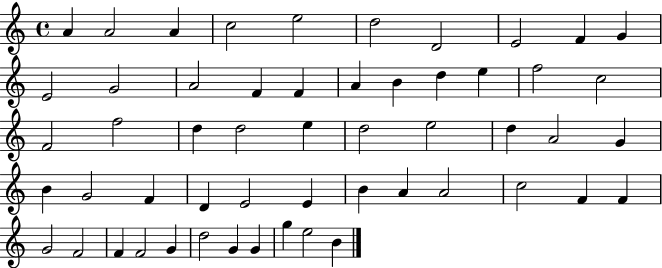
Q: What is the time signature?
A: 4/4